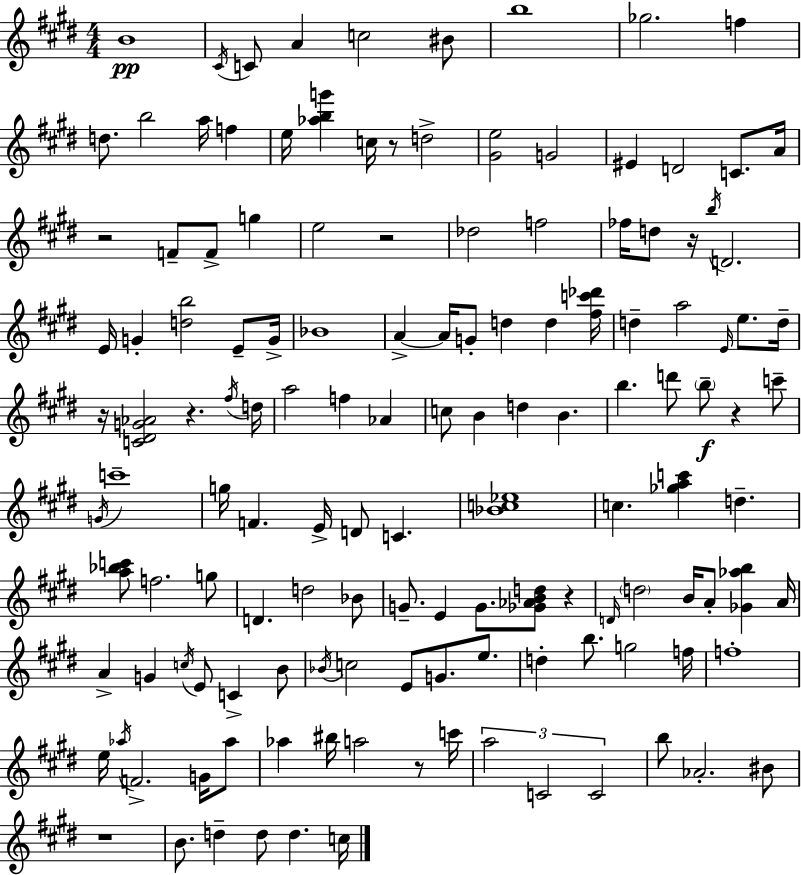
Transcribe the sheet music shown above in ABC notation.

X:1
T:
M:4/4
L:1/8
K:E
!pp!B8 | {/C/2} =C A2 =c4 ^B | b8 | _g6 =f2 |
=d3/2 b4 a/2 =f2 | e/2 [_ab=g']2 =c/2 z !accent!=d4 | [Ge]4 =G4 | ^E2 =D4 =C3/2 A/2 |
z4 !tenuto!=F !accent!=F =g2 | e4 z4 | _d4 =f4 | _f/2 =d z/2 {/b/2} =D6 |
E/2 .=G2 [=db]4 !tenuto!E !accent!=G/2 | _B8 | !accent!A2- A/2 .=G =d2 =d2 [f=c'_d']/2 | !tenuto!=d2 a4 {E/2} e3/2 !tenuto!=d/2 |
z/2 [=CD=G_A]4 z3 {/f/2} =d/2 | a4 =f2 _A2 | =c B2 =d2 B3 | b3 =d' !f!!tenuto!b z2 !tenuto!=c' |
{/=G/2} !tenuto!=c'8 | =g/2 =F3 !accent!E/2 =D =C3 | [_B=c_e]8 | =c3 [_ga=c']2 !tenuto!=d3 |
[a_b=c'] =f6 =g | =D3 =d4 _B | !tenuto!=G3/2 E2 =G3/2 [_G_AB=d] z2 | {=D/2} =d4 B/2 .A [_G_ab]2 =A/2 |
!accent!A2 =G2 {/=c/2} E !accent!=C2 B | {/_B/2} =c4 E =G3/2 e3/2 | .=d2 b3/2 =g4 =f/2 | .=f8 |
e/2 {/_a/2} !accent!=F6 =G/2 _a | _a2 ^b/2 =a4 z =c'/2 | (3a4 =C4 =C4 | b ._A6 ^B |
z8 | B3/2 !tenuto!=d2 =d =d3 =c/2 |]